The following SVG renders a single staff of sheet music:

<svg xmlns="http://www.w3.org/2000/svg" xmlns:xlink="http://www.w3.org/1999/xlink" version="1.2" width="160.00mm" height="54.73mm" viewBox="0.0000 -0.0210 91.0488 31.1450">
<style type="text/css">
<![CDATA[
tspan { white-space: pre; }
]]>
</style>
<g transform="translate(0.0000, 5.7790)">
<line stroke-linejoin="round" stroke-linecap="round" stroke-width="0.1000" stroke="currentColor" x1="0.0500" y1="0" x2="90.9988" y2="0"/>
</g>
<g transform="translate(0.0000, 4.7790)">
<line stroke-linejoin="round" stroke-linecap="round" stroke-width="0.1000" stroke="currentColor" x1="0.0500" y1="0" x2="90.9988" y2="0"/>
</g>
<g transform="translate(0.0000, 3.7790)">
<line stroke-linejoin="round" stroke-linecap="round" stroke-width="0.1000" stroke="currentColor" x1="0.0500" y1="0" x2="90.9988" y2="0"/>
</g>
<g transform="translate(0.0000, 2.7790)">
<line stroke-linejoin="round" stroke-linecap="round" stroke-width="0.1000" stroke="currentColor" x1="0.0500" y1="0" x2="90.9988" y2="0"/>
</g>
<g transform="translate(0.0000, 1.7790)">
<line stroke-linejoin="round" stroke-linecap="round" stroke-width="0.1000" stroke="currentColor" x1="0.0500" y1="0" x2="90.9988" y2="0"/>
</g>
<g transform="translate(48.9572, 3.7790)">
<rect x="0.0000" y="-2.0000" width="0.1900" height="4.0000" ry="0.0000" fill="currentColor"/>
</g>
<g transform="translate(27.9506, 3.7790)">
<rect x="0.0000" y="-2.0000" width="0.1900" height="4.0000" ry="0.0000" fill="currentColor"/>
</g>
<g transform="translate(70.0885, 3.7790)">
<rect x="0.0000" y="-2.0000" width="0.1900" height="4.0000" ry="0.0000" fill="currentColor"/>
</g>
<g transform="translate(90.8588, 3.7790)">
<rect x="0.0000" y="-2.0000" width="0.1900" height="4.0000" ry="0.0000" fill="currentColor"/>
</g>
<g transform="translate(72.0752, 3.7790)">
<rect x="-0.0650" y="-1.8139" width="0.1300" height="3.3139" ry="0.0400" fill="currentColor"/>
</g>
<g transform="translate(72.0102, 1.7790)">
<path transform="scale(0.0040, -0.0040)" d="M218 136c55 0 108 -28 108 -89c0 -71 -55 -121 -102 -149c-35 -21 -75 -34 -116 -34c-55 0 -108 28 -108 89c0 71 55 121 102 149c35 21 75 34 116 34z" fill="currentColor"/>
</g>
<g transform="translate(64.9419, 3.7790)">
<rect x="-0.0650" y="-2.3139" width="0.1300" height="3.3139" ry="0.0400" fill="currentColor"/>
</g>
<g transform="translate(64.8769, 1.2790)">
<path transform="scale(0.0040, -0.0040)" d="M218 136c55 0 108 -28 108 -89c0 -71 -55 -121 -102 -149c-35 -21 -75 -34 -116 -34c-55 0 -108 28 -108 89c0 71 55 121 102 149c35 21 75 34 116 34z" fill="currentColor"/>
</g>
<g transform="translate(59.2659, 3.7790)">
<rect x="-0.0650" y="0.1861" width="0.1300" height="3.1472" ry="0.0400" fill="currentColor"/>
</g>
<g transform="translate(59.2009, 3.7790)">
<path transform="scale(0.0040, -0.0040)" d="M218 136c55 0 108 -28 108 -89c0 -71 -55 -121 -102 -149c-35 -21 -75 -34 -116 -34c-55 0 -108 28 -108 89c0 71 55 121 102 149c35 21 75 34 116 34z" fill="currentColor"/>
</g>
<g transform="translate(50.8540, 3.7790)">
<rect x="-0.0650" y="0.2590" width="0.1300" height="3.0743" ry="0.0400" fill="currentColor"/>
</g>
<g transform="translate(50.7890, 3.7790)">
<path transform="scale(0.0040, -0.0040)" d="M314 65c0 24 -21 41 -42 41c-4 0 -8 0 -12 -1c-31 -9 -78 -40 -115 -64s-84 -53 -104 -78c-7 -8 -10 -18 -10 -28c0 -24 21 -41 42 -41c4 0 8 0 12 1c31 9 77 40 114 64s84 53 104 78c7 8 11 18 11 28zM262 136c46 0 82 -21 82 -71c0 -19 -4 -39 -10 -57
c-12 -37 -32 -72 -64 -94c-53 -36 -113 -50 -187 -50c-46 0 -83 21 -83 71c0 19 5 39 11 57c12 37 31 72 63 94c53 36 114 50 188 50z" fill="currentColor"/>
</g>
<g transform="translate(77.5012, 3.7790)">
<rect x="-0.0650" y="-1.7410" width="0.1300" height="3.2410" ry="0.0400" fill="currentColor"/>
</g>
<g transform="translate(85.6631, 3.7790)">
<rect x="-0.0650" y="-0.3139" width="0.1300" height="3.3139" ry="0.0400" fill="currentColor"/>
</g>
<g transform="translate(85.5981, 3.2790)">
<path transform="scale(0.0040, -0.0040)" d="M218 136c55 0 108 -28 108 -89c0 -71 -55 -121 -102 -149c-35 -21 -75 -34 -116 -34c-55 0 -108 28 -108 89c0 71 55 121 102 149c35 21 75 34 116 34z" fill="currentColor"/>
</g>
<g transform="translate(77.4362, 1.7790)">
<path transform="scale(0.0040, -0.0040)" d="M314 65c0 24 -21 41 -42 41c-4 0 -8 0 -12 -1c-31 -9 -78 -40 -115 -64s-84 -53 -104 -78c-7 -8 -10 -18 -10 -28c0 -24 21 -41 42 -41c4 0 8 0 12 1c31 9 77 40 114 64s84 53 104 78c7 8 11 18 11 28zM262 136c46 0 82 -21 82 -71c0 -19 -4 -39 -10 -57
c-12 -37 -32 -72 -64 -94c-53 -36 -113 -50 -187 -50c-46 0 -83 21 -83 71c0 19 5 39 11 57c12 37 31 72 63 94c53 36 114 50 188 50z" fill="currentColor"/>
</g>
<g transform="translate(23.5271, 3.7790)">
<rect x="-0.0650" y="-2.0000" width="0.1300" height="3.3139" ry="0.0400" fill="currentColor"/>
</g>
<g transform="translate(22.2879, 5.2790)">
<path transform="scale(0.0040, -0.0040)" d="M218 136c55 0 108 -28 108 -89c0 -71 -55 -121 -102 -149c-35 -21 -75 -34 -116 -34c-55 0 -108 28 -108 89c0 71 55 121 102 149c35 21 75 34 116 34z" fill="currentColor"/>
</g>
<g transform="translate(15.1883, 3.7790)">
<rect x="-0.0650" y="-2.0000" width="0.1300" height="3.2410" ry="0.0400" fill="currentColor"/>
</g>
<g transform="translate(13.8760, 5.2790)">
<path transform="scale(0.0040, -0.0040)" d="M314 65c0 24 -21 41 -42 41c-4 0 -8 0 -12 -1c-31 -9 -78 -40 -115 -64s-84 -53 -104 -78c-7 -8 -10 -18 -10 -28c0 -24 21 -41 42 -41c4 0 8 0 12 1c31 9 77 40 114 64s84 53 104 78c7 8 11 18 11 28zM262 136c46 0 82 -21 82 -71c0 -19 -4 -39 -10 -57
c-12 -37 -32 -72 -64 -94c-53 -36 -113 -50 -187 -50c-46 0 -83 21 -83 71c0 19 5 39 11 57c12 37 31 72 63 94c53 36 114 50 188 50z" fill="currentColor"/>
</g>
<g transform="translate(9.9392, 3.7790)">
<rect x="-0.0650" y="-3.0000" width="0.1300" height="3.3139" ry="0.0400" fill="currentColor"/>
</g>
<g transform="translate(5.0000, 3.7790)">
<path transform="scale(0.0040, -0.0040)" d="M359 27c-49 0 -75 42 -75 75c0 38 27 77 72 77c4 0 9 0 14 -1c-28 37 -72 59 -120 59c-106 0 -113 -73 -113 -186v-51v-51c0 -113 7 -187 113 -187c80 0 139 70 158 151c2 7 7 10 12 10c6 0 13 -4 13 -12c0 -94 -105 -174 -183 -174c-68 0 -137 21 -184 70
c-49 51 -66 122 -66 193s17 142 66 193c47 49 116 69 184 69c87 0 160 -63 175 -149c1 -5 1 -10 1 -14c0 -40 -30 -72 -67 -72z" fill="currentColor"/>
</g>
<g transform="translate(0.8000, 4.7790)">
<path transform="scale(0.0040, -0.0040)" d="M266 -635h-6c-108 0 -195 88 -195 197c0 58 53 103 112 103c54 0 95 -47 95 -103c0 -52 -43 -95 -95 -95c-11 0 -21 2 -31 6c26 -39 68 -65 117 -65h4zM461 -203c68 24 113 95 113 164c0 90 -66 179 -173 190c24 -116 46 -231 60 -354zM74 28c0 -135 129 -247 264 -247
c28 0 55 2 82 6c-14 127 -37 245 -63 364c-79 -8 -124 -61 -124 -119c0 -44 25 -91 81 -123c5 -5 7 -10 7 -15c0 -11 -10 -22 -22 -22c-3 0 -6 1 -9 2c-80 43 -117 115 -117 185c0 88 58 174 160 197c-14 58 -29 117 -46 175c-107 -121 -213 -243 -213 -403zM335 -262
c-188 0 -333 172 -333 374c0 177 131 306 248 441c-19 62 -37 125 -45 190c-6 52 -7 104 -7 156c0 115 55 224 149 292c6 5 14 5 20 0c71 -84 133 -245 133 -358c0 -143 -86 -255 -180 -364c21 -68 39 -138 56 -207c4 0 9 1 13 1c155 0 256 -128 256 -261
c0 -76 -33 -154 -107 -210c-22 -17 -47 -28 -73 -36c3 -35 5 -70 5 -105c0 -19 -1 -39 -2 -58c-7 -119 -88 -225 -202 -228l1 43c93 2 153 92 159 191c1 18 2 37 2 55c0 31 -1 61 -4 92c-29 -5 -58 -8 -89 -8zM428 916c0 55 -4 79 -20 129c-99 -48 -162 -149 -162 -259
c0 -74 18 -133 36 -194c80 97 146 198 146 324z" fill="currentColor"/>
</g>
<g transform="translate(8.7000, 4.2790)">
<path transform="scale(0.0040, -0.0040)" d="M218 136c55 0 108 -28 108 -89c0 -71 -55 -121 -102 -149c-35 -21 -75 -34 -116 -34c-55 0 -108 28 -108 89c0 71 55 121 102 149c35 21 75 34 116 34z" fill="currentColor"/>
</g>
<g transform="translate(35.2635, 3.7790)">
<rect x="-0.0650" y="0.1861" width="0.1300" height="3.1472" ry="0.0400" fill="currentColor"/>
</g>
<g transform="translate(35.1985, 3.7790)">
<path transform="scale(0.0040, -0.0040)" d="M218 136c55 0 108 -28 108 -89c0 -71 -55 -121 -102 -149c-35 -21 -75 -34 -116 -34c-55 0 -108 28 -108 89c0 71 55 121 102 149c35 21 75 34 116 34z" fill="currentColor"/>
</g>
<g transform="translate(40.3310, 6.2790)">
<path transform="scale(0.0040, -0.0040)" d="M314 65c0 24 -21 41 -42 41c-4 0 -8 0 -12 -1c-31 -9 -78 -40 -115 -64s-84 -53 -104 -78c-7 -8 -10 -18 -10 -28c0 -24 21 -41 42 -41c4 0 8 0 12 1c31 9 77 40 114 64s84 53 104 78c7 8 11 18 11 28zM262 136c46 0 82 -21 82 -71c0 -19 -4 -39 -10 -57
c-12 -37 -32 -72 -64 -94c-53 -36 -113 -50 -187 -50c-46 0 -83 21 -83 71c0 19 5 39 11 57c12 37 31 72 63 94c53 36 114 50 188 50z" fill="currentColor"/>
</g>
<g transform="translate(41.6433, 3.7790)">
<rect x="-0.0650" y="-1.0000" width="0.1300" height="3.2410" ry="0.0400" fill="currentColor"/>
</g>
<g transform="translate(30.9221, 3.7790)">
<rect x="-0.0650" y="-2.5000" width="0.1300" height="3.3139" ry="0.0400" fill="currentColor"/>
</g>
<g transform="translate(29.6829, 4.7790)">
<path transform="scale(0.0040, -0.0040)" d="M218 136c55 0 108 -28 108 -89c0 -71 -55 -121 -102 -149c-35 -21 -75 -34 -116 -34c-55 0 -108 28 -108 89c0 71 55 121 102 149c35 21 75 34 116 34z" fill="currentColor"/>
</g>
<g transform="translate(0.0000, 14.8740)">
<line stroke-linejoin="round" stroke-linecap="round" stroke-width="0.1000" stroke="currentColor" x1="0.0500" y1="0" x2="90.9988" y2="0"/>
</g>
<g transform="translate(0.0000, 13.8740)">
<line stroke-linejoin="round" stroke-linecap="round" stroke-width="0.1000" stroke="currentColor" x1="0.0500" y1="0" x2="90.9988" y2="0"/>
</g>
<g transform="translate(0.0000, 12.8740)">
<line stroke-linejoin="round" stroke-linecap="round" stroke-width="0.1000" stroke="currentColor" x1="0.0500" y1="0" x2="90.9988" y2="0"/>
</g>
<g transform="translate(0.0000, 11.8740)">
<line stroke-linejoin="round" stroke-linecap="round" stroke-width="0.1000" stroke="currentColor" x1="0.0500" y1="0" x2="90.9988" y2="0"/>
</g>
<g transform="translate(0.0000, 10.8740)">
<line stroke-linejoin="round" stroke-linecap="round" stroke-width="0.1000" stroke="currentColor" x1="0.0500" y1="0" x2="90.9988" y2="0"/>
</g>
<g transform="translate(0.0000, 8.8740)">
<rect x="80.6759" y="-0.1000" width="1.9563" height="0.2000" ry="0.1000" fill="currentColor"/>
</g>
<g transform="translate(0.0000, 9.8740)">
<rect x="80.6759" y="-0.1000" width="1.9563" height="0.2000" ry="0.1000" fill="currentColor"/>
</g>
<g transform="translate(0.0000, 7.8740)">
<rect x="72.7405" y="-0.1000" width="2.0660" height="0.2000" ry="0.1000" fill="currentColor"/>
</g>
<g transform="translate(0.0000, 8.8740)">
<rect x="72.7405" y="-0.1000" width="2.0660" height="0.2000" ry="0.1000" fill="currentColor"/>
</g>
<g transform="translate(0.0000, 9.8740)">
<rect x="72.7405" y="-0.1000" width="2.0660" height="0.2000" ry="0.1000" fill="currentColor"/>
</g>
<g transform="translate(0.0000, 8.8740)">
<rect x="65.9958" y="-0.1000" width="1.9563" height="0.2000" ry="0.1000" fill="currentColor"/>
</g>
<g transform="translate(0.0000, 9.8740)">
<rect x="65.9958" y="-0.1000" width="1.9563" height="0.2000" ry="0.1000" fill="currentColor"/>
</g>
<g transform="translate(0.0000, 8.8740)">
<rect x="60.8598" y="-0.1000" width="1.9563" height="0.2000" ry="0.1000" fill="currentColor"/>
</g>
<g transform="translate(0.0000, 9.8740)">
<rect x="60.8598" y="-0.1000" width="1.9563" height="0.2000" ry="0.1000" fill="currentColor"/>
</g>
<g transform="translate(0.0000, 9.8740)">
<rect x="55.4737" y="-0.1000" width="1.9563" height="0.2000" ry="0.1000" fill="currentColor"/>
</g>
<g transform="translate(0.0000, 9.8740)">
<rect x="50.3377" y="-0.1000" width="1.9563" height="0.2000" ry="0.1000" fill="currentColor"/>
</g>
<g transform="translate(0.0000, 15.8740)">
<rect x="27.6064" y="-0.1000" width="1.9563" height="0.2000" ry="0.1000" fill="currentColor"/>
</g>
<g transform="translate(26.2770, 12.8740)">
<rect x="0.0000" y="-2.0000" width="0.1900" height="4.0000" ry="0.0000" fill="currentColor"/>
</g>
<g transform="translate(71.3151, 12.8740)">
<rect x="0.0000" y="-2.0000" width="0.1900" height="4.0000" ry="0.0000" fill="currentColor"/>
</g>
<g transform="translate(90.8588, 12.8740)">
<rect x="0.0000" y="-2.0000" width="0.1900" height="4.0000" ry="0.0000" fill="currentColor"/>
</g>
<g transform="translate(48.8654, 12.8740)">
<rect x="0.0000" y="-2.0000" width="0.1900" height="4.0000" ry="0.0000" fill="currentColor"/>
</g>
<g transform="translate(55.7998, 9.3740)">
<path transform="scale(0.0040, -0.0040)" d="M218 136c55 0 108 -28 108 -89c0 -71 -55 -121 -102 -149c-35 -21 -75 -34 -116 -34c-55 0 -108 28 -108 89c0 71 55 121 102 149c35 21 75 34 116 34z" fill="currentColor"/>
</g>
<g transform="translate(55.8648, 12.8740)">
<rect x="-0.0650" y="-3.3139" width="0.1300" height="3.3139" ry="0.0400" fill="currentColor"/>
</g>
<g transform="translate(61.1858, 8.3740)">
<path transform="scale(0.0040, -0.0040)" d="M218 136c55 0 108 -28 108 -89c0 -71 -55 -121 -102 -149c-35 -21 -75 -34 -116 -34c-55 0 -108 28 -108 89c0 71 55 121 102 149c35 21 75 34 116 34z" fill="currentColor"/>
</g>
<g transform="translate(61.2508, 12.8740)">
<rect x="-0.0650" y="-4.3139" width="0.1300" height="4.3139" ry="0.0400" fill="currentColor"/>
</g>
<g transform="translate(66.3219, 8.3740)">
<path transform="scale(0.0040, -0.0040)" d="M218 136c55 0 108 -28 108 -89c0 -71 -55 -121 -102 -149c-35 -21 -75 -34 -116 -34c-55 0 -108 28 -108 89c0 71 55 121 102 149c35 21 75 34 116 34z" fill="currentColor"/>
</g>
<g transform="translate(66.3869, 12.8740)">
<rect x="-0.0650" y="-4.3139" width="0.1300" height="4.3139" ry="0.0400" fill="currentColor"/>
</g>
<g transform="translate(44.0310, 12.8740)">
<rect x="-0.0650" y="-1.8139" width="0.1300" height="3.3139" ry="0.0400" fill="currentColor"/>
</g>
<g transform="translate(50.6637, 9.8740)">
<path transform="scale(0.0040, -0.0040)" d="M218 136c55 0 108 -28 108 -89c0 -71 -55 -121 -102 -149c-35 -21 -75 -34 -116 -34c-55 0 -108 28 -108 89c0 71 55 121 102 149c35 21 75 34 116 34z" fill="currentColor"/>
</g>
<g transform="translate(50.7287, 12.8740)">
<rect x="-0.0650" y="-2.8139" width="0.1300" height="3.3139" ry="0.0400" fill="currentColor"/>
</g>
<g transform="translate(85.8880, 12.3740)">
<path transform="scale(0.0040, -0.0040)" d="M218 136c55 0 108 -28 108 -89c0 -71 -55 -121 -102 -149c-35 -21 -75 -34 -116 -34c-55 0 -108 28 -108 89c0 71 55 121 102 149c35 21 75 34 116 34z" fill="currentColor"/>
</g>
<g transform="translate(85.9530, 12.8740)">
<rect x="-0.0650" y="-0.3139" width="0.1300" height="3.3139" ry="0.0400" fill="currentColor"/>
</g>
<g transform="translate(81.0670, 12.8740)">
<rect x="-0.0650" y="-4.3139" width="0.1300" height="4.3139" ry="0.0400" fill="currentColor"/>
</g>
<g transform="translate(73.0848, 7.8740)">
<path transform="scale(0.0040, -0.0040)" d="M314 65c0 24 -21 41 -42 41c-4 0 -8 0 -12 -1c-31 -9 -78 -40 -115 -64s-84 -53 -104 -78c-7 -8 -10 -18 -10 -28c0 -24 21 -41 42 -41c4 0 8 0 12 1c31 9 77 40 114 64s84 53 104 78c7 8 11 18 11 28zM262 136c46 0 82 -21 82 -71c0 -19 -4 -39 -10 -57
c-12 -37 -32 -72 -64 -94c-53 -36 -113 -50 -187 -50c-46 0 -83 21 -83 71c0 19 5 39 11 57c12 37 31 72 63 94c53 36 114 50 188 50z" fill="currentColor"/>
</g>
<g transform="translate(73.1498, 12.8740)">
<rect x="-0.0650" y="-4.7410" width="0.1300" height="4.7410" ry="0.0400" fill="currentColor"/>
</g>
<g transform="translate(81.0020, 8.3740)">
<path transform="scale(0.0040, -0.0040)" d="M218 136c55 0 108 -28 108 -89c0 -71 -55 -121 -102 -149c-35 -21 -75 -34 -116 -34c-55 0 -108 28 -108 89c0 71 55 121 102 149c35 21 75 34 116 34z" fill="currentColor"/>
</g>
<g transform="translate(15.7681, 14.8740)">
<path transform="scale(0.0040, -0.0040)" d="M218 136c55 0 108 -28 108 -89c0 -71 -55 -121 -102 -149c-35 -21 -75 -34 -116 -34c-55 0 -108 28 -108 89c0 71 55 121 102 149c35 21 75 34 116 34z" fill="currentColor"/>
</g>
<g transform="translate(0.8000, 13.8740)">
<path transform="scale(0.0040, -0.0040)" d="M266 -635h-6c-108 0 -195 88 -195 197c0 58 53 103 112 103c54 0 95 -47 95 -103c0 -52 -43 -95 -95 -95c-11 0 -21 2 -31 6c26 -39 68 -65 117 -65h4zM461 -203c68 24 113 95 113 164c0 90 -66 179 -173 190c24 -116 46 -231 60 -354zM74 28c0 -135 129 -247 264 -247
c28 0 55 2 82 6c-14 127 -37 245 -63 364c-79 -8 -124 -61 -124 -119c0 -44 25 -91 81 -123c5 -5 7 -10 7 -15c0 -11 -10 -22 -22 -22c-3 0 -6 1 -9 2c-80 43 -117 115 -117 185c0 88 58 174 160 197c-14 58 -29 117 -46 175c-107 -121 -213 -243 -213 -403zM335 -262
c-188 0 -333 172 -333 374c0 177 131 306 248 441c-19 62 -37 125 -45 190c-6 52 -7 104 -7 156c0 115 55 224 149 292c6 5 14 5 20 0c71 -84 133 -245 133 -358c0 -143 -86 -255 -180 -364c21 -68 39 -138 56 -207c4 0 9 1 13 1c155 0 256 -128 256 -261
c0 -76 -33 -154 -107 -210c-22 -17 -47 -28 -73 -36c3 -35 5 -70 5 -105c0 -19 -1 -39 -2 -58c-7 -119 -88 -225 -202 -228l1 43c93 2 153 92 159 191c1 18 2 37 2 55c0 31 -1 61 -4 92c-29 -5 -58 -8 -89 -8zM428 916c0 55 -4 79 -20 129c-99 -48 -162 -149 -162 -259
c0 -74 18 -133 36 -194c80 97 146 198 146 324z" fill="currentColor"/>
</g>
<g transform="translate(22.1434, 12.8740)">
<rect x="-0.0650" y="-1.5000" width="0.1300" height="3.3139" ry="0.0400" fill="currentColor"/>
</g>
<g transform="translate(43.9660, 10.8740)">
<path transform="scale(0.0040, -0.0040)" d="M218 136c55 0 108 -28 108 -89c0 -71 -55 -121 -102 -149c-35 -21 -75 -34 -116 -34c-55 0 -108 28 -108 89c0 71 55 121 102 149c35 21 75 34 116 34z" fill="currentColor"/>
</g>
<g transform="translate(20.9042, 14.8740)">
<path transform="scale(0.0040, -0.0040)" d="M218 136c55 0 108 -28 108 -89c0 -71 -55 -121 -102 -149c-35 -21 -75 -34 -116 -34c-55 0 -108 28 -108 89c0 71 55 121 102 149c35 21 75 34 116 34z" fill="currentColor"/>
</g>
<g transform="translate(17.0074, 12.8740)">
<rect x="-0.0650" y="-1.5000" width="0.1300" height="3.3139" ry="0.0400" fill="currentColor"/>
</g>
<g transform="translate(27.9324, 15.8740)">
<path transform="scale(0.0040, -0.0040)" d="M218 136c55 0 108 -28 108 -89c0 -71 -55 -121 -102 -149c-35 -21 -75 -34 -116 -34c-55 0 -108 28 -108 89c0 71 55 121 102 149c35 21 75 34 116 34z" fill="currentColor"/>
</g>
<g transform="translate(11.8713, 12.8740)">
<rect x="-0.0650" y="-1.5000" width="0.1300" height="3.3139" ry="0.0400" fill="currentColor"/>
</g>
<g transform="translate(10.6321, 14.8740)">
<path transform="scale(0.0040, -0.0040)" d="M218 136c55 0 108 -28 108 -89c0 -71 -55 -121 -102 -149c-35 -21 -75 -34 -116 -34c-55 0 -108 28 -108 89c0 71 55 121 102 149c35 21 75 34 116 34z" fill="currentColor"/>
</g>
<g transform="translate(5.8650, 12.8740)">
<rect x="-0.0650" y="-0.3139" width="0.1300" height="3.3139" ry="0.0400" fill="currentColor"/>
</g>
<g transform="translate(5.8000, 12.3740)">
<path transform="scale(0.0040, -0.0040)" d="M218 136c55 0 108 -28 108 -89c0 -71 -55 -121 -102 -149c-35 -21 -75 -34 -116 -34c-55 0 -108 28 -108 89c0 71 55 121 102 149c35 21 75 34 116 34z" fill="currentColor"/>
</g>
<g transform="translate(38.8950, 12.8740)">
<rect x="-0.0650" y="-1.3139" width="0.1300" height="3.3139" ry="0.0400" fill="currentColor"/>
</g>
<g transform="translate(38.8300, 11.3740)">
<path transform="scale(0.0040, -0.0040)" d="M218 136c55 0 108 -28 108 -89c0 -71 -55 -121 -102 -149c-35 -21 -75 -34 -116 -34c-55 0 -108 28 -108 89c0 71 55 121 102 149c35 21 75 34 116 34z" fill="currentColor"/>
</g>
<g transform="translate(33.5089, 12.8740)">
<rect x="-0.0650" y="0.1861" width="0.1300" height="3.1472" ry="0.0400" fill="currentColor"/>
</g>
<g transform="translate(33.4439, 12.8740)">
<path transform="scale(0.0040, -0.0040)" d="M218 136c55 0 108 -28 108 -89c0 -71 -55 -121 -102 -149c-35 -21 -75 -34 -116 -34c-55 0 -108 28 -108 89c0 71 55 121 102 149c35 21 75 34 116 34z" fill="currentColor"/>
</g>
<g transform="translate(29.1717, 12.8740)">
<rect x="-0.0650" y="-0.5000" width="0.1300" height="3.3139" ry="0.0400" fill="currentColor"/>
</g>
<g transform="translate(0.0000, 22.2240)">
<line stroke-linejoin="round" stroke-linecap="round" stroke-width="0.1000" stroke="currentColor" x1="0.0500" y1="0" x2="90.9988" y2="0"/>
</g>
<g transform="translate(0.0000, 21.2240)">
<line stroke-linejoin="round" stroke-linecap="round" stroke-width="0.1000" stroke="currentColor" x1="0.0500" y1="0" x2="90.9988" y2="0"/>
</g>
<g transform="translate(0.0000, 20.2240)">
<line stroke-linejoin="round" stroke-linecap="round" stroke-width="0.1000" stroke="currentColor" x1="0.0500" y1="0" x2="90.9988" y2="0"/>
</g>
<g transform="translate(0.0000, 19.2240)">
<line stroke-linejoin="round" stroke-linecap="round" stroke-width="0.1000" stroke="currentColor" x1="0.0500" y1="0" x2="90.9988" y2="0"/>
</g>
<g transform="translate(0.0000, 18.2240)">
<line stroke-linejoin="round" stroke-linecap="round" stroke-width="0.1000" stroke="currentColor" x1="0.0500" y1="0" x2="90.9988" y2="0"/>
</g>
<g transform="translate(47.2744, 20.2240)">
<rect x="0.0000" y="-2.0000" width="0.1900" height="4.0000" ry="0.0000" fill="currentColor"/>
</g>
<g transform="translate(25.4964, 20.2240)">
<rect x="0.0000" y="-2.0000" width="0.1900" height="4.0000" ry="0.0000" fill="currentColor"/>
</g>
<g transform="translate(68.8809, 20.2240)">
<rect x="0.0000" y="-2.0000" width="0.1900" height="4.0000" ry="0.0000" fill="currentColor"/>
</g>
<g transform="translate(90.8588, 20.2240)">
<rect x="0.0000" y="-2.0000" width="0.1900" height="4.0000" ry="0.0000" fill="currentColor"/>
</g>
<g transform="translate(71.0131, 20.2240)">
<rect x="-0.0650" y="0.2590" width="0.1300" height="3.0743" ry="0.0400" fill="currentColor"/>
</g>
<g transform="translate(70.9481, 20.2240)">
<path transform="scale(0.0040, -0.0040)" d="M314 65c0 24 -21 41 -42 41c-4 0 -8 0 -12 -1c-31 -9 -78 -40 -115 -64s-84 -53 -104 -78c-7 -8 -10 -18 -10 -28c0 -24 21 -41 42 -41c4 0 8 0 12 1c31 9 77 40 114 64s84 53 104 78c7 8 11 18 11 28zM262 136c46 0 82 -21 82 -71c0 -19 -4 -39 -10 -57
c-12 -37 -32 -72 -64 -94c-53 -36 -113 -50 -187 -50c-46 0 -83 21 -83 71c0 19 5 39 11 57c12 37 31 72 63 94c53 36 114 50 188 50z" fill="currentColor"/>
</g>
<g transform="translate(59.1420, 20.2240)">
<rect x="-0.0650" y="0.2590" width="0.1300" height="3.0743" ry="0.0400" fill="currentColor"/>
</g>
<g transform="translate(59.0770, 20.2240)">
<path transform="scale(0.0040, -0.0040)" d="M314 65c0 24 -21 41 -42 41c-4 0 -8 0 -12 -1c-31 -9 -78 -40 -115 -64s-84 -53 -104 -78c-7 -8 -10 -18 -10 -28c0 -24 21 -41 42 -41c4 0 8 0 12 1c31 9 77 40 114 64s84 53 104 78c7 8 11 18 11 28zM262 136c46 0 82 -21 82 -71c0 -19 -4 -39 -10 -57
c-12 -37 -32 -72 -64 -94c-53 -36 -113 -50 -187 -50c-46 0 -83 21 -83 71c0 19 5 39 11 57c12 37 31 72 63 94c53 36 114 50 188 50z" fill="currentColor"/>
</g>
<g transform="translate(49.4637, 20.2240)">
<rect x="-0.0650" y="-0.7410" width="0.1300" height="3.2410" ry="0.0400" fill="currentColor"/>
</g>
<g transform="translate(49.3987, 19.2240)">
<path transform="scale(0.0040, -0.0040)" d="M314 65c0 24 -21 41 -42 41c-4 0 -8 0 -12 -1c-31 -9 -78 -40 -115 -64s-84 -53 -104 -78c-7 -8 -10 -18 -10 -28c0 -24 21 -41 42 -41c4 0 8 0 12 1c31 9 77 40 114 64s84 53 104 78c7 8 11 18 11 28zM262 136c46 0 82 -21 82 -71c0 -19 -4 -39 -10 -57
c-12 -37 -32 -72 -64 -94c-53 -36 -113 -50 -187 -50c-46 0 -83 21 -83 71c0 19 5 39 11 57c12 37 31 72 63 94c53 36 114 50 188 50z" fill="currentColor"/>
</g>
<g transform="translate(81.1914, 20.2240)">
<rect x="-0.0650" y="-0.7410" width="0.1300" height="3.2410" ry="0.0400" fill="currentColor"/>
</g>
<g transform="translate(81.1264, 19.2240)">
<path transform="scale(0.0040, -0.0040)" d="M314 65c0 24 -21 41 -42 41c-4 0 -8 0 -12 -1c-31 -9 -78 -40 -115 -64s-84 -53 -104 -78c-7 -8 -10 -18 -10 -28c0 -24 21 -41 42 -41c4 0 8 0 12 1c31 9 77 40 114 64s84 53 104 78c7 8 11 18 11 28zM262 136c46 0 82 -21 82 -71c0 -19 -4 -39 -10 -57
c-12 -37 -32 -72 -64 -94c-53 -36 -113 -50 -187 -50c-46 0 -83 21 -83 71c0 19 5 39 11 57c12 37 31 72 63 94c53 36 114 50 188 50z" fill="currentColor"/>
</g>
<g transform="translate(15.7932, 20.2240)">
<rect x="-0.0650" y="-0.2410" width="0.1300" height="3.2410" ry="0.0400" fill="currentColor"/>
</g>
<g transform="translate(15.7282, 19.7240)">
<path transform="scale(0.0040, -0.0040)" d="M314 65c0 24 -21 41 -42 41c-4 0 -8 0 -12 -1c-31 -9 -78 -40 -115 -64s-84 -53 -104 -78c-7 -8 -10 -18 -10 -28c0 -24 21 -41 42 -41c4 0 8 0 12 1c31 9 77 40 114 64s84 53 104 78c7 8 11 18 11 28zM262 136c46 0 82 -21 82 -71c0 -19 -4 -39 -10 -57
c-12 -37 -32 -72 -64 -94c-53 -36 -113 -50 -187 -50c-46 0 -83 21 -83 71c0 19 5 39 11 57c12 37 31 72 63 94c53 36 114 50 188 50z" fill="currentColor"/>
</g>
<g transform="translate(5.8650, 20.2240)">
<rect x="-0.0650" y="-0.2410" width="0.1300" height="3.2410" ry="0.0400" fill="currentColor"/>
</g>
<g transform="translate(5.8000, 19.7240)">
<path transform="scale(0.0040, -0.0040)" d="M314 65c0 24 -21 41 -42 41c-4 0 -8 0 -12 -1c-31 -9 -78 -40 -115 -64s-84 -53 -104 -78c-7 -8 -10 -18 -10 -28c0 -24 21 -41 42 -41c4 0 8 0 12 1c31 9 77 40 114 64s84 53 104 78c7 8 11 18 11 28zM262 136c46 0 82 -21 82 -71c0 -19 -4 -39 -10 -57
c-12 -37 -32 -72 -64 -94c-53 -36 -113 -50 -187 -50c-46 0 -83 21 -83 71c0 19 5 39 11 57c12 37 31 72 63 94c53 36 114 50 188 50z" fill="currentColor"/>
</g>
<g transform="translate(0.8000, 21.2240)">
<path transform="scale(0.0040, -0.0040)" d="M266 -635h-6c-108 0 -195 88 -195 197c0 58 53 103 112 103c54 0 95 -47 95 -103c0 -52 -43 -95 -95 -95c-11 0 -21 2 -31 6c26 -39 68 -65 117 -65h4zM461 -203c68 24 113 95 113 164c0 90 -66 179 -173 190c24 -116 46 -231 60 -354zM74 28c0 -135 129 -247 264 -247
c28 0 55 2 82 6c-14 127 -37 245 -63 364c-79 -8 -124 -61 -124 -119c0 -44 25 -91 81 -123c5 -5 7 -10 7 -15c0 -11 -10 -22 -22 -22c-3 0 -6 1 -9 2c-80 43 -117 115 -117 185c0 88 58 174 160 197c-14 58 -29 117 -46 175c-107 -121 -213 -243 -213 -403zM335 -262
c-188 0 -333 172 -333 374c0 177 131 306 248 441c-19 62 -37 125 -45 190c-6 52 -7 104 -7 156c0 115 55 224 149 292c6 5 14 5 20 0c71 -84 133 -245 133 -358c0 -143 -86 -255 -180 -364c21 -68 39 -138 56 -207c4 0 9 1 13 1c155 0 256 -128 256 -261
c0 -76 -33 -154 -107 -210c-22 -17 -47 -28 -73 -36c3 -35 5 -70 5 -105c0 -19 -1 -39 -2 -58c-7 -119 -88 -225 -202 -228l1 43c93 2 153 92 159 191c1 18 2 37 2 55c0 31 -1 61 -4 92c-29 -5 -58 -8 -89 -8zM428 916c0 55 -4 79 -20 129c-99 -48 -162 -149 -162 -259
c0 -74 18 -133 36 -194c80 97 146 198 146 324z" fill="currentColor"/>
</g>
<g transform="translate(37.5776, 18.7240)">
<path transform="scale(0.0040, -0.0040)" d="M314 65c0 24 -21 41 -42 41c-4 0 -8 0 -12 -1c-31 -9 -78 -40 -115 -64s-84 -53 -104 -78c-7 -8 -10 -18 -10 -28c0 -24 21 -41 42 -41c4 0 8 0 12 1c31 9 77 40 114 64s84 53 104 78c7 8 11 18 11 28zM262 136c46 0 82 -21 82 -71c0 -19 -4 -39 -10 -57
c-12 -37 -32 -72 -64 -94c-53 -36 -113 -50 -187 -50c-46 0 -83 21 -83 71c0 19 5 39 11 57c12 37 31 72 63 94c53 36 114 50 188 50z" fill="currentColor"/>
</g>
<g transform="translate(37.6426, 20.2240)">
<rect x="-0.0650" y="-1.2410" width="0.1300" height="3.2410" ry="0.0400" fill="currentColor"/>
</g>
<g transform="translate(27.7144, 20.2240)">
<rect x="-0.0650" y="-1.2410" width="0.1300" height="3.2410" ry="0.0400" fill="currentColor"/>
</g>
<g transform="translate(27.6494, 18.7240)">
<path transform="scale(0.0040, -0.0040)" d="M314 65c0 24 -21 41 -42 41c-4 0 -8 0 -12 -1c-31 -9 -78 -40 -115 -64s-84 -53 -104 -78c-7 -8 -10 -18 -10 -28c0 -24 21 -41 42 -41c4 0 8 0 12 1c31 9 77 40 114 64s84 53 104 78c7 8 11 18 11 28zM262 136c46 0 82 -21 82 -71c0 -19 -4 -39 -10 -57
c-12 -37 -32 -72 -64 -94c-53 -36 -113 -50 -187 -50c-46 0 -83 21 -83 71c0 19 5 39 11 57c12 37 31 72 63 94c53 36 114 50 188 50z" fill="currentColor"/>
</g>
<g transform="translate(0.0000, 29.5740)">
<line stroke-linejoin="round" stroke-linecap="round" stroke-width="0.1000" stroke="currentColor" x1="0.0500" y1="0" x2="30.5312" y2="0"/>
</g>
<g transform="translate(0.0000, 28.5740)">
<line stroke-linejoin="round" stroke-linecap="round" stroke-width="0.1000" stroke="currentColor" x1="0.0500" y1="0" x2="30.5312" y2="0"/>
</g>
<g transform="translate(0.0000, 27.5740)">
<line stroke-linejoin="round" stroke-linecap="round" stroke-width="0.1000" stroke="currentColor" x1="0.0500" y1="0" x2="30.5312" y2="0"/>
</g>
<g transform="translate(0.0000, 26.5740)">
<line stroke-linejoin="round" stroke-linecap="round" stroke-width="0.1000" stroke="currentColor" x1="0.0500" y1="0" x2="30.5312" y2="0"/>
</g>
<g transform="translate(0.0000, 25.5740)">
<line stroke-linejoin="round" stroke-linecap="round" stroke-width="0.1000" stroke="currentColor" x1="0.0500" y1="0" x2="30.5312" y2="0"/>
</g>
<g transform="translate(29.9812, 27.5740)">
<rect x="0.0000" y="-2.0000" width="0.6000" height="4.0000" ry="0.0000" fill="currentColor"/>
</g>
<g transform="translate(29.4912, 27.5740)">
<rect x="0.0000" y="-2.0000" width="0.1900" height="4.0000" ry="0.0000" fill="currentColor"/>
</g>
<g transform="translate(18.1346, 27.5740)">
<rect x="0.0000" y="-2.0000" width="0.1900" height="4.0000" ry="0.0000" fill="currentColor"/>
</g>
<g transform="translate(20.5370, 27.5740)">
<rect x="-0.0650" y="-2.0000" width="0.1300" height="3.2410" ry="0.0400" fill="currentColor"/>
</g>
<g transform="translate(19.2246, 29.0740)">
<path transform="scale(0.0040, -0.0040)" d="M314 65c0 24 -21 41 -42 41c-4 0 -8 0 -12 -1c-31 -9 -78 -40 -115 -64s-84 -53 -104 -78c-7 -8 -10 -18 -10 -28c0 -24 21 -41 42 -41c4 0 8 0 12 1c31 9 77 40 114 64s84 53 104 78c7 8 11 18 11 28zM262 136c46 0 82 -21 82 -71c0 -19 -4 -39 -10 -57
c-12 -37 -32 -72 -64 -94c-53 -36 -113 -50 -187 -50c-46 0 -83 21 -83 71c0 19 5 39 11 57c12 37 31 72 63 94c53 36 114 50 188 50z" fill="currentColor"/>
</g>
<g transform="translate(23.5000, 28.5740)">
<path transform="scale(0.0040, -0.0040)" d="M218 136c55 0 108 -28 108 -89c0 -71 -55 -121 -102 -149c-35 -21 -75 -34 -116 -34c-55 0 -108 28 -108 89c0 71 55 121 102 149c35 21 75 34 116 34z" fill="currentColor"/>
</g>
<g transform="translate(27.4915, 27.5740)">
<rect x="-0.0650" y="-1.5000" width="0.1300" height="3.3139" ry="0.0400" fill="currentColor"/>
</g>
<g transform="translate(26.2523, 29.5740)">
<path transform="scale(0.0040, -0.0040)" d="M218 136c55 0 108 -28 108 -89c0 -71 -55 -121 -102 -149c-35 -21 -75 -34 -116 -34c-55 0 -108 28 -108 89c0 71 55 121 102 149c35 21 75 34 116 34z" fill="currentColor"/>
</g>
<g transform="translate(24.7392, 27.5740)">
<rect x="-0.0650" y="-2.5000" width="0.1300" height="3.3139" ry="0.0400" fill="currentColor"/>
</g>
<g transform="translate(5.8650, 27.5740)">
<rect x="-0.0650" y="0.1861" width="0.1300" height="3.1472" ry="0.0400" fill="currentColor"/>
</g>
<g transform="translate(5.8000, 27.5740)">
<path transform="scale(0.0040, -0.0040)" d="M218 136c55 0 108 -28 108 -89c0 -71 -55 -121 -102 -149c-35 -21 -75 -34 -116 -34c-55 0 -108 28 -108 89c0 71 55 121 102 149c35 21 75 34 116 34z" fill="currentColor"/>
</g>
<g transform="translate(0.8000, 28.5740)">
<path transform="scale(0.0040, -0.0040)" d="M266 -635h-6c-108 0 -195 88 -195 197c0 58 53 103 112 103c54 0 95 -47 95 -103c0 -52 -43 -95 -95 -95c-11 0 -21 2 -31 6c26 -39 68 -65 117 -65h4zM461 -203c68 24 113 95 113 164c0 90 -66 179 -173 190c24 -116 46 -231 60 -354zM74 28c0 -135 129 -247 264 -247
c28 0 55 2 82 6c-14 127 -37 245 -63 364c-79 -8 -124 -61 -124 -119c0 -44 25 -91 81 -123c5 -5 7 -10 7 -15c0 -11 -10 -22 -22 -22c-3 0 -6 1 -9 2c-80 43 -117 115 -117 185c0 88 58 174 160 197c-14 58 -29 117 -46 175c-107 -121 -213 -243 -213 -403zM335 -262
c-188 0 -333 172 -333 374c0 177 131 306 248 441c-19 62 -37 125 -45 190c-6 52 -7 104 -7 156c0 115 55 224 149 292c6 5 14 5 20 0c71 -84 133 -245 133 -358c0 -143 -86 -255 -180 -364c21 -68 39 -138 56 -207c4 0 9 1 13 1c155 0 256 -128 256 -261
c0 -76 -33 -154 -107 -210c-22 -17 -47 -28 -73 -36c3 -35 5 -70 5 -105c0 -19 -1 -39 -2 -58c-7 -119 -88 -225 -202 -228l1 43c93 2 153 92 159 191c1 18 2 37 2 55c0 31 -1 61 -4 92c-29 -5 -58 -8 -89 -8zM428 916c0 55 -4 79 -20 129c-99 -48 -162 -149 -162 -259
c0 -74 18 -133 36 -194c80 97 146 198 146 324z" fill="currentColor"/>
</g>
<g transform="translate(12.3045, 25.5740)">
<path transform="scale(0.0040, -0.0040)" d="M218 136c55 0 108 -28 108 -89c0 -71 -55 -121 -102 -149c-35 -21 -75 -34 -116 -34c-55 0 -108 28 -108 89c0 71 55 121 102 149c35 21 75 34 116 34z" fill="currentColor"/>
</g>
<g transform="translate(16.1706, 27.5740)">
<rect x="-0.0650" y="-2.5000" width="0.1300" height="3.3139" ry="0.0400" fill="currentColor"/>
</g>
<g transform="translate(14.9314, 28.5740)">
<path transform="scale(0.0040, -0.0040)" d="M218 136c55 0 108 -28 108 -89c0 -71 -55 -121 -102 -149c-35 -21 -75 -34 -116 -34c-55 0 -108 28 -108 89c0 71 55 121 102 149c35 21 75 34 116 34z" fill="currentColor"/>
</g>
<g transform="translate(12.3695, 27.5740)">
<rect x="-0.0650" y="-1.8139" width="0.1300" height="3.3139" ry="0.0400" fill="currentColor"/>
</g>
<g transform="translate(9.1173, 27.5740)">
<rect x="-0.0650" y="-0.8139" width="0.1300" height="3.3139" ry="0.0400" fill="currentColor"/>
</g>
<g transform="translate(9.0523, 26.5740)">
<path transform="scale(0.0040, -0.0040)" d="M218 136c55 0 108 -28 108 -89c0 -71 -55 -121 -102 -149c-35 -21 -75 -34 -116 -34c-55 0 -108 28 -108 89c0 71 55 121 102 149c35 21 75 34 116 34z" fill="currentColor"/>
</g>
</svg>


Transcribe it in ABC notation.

X:1
T:
M:C
L:1/8
K:C
A2 F4 F2 | G2 B2 D4 | B4 B2 g2 | f2 f4 c2 |
c2 E2 E2 E2 | C2 B2 e2 f2 | a2 b2 d'2 d'2 | e'4 d'2 c2 |
c4 c4 | e4 e4 | d4 B4 | B4 d4 |
B2 d2 f2 G2 | F4 G2 E2 |]